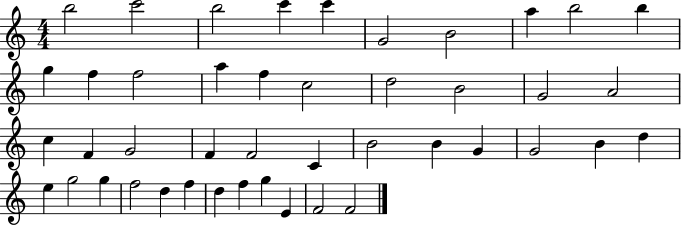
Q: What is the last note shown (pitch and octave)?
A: F4